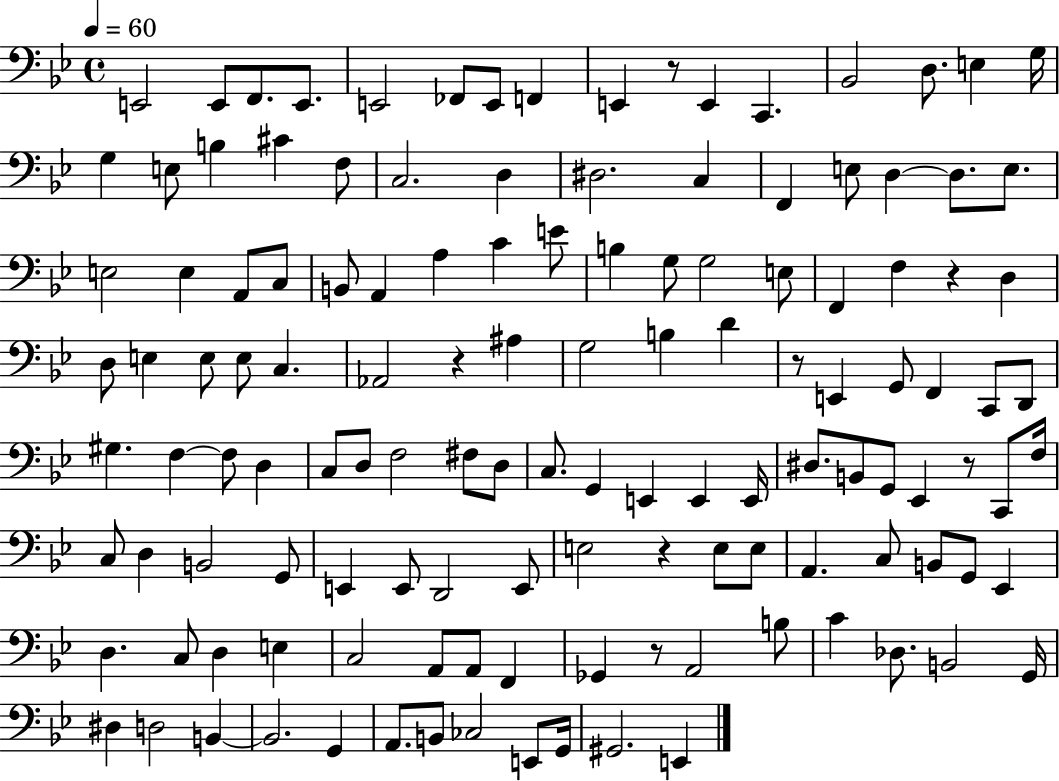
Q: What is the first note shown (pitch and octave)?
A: E2